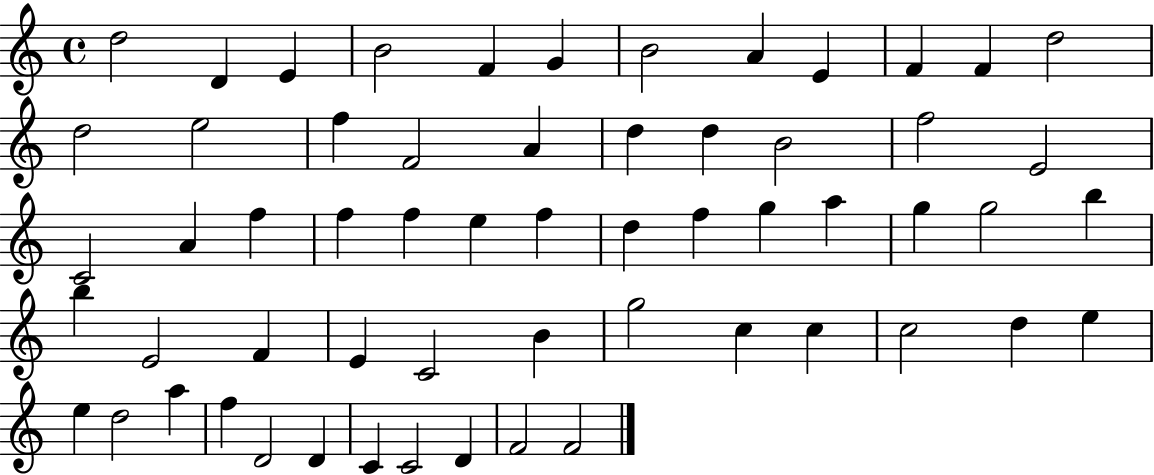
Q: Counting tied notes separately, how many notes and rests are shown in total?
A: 59